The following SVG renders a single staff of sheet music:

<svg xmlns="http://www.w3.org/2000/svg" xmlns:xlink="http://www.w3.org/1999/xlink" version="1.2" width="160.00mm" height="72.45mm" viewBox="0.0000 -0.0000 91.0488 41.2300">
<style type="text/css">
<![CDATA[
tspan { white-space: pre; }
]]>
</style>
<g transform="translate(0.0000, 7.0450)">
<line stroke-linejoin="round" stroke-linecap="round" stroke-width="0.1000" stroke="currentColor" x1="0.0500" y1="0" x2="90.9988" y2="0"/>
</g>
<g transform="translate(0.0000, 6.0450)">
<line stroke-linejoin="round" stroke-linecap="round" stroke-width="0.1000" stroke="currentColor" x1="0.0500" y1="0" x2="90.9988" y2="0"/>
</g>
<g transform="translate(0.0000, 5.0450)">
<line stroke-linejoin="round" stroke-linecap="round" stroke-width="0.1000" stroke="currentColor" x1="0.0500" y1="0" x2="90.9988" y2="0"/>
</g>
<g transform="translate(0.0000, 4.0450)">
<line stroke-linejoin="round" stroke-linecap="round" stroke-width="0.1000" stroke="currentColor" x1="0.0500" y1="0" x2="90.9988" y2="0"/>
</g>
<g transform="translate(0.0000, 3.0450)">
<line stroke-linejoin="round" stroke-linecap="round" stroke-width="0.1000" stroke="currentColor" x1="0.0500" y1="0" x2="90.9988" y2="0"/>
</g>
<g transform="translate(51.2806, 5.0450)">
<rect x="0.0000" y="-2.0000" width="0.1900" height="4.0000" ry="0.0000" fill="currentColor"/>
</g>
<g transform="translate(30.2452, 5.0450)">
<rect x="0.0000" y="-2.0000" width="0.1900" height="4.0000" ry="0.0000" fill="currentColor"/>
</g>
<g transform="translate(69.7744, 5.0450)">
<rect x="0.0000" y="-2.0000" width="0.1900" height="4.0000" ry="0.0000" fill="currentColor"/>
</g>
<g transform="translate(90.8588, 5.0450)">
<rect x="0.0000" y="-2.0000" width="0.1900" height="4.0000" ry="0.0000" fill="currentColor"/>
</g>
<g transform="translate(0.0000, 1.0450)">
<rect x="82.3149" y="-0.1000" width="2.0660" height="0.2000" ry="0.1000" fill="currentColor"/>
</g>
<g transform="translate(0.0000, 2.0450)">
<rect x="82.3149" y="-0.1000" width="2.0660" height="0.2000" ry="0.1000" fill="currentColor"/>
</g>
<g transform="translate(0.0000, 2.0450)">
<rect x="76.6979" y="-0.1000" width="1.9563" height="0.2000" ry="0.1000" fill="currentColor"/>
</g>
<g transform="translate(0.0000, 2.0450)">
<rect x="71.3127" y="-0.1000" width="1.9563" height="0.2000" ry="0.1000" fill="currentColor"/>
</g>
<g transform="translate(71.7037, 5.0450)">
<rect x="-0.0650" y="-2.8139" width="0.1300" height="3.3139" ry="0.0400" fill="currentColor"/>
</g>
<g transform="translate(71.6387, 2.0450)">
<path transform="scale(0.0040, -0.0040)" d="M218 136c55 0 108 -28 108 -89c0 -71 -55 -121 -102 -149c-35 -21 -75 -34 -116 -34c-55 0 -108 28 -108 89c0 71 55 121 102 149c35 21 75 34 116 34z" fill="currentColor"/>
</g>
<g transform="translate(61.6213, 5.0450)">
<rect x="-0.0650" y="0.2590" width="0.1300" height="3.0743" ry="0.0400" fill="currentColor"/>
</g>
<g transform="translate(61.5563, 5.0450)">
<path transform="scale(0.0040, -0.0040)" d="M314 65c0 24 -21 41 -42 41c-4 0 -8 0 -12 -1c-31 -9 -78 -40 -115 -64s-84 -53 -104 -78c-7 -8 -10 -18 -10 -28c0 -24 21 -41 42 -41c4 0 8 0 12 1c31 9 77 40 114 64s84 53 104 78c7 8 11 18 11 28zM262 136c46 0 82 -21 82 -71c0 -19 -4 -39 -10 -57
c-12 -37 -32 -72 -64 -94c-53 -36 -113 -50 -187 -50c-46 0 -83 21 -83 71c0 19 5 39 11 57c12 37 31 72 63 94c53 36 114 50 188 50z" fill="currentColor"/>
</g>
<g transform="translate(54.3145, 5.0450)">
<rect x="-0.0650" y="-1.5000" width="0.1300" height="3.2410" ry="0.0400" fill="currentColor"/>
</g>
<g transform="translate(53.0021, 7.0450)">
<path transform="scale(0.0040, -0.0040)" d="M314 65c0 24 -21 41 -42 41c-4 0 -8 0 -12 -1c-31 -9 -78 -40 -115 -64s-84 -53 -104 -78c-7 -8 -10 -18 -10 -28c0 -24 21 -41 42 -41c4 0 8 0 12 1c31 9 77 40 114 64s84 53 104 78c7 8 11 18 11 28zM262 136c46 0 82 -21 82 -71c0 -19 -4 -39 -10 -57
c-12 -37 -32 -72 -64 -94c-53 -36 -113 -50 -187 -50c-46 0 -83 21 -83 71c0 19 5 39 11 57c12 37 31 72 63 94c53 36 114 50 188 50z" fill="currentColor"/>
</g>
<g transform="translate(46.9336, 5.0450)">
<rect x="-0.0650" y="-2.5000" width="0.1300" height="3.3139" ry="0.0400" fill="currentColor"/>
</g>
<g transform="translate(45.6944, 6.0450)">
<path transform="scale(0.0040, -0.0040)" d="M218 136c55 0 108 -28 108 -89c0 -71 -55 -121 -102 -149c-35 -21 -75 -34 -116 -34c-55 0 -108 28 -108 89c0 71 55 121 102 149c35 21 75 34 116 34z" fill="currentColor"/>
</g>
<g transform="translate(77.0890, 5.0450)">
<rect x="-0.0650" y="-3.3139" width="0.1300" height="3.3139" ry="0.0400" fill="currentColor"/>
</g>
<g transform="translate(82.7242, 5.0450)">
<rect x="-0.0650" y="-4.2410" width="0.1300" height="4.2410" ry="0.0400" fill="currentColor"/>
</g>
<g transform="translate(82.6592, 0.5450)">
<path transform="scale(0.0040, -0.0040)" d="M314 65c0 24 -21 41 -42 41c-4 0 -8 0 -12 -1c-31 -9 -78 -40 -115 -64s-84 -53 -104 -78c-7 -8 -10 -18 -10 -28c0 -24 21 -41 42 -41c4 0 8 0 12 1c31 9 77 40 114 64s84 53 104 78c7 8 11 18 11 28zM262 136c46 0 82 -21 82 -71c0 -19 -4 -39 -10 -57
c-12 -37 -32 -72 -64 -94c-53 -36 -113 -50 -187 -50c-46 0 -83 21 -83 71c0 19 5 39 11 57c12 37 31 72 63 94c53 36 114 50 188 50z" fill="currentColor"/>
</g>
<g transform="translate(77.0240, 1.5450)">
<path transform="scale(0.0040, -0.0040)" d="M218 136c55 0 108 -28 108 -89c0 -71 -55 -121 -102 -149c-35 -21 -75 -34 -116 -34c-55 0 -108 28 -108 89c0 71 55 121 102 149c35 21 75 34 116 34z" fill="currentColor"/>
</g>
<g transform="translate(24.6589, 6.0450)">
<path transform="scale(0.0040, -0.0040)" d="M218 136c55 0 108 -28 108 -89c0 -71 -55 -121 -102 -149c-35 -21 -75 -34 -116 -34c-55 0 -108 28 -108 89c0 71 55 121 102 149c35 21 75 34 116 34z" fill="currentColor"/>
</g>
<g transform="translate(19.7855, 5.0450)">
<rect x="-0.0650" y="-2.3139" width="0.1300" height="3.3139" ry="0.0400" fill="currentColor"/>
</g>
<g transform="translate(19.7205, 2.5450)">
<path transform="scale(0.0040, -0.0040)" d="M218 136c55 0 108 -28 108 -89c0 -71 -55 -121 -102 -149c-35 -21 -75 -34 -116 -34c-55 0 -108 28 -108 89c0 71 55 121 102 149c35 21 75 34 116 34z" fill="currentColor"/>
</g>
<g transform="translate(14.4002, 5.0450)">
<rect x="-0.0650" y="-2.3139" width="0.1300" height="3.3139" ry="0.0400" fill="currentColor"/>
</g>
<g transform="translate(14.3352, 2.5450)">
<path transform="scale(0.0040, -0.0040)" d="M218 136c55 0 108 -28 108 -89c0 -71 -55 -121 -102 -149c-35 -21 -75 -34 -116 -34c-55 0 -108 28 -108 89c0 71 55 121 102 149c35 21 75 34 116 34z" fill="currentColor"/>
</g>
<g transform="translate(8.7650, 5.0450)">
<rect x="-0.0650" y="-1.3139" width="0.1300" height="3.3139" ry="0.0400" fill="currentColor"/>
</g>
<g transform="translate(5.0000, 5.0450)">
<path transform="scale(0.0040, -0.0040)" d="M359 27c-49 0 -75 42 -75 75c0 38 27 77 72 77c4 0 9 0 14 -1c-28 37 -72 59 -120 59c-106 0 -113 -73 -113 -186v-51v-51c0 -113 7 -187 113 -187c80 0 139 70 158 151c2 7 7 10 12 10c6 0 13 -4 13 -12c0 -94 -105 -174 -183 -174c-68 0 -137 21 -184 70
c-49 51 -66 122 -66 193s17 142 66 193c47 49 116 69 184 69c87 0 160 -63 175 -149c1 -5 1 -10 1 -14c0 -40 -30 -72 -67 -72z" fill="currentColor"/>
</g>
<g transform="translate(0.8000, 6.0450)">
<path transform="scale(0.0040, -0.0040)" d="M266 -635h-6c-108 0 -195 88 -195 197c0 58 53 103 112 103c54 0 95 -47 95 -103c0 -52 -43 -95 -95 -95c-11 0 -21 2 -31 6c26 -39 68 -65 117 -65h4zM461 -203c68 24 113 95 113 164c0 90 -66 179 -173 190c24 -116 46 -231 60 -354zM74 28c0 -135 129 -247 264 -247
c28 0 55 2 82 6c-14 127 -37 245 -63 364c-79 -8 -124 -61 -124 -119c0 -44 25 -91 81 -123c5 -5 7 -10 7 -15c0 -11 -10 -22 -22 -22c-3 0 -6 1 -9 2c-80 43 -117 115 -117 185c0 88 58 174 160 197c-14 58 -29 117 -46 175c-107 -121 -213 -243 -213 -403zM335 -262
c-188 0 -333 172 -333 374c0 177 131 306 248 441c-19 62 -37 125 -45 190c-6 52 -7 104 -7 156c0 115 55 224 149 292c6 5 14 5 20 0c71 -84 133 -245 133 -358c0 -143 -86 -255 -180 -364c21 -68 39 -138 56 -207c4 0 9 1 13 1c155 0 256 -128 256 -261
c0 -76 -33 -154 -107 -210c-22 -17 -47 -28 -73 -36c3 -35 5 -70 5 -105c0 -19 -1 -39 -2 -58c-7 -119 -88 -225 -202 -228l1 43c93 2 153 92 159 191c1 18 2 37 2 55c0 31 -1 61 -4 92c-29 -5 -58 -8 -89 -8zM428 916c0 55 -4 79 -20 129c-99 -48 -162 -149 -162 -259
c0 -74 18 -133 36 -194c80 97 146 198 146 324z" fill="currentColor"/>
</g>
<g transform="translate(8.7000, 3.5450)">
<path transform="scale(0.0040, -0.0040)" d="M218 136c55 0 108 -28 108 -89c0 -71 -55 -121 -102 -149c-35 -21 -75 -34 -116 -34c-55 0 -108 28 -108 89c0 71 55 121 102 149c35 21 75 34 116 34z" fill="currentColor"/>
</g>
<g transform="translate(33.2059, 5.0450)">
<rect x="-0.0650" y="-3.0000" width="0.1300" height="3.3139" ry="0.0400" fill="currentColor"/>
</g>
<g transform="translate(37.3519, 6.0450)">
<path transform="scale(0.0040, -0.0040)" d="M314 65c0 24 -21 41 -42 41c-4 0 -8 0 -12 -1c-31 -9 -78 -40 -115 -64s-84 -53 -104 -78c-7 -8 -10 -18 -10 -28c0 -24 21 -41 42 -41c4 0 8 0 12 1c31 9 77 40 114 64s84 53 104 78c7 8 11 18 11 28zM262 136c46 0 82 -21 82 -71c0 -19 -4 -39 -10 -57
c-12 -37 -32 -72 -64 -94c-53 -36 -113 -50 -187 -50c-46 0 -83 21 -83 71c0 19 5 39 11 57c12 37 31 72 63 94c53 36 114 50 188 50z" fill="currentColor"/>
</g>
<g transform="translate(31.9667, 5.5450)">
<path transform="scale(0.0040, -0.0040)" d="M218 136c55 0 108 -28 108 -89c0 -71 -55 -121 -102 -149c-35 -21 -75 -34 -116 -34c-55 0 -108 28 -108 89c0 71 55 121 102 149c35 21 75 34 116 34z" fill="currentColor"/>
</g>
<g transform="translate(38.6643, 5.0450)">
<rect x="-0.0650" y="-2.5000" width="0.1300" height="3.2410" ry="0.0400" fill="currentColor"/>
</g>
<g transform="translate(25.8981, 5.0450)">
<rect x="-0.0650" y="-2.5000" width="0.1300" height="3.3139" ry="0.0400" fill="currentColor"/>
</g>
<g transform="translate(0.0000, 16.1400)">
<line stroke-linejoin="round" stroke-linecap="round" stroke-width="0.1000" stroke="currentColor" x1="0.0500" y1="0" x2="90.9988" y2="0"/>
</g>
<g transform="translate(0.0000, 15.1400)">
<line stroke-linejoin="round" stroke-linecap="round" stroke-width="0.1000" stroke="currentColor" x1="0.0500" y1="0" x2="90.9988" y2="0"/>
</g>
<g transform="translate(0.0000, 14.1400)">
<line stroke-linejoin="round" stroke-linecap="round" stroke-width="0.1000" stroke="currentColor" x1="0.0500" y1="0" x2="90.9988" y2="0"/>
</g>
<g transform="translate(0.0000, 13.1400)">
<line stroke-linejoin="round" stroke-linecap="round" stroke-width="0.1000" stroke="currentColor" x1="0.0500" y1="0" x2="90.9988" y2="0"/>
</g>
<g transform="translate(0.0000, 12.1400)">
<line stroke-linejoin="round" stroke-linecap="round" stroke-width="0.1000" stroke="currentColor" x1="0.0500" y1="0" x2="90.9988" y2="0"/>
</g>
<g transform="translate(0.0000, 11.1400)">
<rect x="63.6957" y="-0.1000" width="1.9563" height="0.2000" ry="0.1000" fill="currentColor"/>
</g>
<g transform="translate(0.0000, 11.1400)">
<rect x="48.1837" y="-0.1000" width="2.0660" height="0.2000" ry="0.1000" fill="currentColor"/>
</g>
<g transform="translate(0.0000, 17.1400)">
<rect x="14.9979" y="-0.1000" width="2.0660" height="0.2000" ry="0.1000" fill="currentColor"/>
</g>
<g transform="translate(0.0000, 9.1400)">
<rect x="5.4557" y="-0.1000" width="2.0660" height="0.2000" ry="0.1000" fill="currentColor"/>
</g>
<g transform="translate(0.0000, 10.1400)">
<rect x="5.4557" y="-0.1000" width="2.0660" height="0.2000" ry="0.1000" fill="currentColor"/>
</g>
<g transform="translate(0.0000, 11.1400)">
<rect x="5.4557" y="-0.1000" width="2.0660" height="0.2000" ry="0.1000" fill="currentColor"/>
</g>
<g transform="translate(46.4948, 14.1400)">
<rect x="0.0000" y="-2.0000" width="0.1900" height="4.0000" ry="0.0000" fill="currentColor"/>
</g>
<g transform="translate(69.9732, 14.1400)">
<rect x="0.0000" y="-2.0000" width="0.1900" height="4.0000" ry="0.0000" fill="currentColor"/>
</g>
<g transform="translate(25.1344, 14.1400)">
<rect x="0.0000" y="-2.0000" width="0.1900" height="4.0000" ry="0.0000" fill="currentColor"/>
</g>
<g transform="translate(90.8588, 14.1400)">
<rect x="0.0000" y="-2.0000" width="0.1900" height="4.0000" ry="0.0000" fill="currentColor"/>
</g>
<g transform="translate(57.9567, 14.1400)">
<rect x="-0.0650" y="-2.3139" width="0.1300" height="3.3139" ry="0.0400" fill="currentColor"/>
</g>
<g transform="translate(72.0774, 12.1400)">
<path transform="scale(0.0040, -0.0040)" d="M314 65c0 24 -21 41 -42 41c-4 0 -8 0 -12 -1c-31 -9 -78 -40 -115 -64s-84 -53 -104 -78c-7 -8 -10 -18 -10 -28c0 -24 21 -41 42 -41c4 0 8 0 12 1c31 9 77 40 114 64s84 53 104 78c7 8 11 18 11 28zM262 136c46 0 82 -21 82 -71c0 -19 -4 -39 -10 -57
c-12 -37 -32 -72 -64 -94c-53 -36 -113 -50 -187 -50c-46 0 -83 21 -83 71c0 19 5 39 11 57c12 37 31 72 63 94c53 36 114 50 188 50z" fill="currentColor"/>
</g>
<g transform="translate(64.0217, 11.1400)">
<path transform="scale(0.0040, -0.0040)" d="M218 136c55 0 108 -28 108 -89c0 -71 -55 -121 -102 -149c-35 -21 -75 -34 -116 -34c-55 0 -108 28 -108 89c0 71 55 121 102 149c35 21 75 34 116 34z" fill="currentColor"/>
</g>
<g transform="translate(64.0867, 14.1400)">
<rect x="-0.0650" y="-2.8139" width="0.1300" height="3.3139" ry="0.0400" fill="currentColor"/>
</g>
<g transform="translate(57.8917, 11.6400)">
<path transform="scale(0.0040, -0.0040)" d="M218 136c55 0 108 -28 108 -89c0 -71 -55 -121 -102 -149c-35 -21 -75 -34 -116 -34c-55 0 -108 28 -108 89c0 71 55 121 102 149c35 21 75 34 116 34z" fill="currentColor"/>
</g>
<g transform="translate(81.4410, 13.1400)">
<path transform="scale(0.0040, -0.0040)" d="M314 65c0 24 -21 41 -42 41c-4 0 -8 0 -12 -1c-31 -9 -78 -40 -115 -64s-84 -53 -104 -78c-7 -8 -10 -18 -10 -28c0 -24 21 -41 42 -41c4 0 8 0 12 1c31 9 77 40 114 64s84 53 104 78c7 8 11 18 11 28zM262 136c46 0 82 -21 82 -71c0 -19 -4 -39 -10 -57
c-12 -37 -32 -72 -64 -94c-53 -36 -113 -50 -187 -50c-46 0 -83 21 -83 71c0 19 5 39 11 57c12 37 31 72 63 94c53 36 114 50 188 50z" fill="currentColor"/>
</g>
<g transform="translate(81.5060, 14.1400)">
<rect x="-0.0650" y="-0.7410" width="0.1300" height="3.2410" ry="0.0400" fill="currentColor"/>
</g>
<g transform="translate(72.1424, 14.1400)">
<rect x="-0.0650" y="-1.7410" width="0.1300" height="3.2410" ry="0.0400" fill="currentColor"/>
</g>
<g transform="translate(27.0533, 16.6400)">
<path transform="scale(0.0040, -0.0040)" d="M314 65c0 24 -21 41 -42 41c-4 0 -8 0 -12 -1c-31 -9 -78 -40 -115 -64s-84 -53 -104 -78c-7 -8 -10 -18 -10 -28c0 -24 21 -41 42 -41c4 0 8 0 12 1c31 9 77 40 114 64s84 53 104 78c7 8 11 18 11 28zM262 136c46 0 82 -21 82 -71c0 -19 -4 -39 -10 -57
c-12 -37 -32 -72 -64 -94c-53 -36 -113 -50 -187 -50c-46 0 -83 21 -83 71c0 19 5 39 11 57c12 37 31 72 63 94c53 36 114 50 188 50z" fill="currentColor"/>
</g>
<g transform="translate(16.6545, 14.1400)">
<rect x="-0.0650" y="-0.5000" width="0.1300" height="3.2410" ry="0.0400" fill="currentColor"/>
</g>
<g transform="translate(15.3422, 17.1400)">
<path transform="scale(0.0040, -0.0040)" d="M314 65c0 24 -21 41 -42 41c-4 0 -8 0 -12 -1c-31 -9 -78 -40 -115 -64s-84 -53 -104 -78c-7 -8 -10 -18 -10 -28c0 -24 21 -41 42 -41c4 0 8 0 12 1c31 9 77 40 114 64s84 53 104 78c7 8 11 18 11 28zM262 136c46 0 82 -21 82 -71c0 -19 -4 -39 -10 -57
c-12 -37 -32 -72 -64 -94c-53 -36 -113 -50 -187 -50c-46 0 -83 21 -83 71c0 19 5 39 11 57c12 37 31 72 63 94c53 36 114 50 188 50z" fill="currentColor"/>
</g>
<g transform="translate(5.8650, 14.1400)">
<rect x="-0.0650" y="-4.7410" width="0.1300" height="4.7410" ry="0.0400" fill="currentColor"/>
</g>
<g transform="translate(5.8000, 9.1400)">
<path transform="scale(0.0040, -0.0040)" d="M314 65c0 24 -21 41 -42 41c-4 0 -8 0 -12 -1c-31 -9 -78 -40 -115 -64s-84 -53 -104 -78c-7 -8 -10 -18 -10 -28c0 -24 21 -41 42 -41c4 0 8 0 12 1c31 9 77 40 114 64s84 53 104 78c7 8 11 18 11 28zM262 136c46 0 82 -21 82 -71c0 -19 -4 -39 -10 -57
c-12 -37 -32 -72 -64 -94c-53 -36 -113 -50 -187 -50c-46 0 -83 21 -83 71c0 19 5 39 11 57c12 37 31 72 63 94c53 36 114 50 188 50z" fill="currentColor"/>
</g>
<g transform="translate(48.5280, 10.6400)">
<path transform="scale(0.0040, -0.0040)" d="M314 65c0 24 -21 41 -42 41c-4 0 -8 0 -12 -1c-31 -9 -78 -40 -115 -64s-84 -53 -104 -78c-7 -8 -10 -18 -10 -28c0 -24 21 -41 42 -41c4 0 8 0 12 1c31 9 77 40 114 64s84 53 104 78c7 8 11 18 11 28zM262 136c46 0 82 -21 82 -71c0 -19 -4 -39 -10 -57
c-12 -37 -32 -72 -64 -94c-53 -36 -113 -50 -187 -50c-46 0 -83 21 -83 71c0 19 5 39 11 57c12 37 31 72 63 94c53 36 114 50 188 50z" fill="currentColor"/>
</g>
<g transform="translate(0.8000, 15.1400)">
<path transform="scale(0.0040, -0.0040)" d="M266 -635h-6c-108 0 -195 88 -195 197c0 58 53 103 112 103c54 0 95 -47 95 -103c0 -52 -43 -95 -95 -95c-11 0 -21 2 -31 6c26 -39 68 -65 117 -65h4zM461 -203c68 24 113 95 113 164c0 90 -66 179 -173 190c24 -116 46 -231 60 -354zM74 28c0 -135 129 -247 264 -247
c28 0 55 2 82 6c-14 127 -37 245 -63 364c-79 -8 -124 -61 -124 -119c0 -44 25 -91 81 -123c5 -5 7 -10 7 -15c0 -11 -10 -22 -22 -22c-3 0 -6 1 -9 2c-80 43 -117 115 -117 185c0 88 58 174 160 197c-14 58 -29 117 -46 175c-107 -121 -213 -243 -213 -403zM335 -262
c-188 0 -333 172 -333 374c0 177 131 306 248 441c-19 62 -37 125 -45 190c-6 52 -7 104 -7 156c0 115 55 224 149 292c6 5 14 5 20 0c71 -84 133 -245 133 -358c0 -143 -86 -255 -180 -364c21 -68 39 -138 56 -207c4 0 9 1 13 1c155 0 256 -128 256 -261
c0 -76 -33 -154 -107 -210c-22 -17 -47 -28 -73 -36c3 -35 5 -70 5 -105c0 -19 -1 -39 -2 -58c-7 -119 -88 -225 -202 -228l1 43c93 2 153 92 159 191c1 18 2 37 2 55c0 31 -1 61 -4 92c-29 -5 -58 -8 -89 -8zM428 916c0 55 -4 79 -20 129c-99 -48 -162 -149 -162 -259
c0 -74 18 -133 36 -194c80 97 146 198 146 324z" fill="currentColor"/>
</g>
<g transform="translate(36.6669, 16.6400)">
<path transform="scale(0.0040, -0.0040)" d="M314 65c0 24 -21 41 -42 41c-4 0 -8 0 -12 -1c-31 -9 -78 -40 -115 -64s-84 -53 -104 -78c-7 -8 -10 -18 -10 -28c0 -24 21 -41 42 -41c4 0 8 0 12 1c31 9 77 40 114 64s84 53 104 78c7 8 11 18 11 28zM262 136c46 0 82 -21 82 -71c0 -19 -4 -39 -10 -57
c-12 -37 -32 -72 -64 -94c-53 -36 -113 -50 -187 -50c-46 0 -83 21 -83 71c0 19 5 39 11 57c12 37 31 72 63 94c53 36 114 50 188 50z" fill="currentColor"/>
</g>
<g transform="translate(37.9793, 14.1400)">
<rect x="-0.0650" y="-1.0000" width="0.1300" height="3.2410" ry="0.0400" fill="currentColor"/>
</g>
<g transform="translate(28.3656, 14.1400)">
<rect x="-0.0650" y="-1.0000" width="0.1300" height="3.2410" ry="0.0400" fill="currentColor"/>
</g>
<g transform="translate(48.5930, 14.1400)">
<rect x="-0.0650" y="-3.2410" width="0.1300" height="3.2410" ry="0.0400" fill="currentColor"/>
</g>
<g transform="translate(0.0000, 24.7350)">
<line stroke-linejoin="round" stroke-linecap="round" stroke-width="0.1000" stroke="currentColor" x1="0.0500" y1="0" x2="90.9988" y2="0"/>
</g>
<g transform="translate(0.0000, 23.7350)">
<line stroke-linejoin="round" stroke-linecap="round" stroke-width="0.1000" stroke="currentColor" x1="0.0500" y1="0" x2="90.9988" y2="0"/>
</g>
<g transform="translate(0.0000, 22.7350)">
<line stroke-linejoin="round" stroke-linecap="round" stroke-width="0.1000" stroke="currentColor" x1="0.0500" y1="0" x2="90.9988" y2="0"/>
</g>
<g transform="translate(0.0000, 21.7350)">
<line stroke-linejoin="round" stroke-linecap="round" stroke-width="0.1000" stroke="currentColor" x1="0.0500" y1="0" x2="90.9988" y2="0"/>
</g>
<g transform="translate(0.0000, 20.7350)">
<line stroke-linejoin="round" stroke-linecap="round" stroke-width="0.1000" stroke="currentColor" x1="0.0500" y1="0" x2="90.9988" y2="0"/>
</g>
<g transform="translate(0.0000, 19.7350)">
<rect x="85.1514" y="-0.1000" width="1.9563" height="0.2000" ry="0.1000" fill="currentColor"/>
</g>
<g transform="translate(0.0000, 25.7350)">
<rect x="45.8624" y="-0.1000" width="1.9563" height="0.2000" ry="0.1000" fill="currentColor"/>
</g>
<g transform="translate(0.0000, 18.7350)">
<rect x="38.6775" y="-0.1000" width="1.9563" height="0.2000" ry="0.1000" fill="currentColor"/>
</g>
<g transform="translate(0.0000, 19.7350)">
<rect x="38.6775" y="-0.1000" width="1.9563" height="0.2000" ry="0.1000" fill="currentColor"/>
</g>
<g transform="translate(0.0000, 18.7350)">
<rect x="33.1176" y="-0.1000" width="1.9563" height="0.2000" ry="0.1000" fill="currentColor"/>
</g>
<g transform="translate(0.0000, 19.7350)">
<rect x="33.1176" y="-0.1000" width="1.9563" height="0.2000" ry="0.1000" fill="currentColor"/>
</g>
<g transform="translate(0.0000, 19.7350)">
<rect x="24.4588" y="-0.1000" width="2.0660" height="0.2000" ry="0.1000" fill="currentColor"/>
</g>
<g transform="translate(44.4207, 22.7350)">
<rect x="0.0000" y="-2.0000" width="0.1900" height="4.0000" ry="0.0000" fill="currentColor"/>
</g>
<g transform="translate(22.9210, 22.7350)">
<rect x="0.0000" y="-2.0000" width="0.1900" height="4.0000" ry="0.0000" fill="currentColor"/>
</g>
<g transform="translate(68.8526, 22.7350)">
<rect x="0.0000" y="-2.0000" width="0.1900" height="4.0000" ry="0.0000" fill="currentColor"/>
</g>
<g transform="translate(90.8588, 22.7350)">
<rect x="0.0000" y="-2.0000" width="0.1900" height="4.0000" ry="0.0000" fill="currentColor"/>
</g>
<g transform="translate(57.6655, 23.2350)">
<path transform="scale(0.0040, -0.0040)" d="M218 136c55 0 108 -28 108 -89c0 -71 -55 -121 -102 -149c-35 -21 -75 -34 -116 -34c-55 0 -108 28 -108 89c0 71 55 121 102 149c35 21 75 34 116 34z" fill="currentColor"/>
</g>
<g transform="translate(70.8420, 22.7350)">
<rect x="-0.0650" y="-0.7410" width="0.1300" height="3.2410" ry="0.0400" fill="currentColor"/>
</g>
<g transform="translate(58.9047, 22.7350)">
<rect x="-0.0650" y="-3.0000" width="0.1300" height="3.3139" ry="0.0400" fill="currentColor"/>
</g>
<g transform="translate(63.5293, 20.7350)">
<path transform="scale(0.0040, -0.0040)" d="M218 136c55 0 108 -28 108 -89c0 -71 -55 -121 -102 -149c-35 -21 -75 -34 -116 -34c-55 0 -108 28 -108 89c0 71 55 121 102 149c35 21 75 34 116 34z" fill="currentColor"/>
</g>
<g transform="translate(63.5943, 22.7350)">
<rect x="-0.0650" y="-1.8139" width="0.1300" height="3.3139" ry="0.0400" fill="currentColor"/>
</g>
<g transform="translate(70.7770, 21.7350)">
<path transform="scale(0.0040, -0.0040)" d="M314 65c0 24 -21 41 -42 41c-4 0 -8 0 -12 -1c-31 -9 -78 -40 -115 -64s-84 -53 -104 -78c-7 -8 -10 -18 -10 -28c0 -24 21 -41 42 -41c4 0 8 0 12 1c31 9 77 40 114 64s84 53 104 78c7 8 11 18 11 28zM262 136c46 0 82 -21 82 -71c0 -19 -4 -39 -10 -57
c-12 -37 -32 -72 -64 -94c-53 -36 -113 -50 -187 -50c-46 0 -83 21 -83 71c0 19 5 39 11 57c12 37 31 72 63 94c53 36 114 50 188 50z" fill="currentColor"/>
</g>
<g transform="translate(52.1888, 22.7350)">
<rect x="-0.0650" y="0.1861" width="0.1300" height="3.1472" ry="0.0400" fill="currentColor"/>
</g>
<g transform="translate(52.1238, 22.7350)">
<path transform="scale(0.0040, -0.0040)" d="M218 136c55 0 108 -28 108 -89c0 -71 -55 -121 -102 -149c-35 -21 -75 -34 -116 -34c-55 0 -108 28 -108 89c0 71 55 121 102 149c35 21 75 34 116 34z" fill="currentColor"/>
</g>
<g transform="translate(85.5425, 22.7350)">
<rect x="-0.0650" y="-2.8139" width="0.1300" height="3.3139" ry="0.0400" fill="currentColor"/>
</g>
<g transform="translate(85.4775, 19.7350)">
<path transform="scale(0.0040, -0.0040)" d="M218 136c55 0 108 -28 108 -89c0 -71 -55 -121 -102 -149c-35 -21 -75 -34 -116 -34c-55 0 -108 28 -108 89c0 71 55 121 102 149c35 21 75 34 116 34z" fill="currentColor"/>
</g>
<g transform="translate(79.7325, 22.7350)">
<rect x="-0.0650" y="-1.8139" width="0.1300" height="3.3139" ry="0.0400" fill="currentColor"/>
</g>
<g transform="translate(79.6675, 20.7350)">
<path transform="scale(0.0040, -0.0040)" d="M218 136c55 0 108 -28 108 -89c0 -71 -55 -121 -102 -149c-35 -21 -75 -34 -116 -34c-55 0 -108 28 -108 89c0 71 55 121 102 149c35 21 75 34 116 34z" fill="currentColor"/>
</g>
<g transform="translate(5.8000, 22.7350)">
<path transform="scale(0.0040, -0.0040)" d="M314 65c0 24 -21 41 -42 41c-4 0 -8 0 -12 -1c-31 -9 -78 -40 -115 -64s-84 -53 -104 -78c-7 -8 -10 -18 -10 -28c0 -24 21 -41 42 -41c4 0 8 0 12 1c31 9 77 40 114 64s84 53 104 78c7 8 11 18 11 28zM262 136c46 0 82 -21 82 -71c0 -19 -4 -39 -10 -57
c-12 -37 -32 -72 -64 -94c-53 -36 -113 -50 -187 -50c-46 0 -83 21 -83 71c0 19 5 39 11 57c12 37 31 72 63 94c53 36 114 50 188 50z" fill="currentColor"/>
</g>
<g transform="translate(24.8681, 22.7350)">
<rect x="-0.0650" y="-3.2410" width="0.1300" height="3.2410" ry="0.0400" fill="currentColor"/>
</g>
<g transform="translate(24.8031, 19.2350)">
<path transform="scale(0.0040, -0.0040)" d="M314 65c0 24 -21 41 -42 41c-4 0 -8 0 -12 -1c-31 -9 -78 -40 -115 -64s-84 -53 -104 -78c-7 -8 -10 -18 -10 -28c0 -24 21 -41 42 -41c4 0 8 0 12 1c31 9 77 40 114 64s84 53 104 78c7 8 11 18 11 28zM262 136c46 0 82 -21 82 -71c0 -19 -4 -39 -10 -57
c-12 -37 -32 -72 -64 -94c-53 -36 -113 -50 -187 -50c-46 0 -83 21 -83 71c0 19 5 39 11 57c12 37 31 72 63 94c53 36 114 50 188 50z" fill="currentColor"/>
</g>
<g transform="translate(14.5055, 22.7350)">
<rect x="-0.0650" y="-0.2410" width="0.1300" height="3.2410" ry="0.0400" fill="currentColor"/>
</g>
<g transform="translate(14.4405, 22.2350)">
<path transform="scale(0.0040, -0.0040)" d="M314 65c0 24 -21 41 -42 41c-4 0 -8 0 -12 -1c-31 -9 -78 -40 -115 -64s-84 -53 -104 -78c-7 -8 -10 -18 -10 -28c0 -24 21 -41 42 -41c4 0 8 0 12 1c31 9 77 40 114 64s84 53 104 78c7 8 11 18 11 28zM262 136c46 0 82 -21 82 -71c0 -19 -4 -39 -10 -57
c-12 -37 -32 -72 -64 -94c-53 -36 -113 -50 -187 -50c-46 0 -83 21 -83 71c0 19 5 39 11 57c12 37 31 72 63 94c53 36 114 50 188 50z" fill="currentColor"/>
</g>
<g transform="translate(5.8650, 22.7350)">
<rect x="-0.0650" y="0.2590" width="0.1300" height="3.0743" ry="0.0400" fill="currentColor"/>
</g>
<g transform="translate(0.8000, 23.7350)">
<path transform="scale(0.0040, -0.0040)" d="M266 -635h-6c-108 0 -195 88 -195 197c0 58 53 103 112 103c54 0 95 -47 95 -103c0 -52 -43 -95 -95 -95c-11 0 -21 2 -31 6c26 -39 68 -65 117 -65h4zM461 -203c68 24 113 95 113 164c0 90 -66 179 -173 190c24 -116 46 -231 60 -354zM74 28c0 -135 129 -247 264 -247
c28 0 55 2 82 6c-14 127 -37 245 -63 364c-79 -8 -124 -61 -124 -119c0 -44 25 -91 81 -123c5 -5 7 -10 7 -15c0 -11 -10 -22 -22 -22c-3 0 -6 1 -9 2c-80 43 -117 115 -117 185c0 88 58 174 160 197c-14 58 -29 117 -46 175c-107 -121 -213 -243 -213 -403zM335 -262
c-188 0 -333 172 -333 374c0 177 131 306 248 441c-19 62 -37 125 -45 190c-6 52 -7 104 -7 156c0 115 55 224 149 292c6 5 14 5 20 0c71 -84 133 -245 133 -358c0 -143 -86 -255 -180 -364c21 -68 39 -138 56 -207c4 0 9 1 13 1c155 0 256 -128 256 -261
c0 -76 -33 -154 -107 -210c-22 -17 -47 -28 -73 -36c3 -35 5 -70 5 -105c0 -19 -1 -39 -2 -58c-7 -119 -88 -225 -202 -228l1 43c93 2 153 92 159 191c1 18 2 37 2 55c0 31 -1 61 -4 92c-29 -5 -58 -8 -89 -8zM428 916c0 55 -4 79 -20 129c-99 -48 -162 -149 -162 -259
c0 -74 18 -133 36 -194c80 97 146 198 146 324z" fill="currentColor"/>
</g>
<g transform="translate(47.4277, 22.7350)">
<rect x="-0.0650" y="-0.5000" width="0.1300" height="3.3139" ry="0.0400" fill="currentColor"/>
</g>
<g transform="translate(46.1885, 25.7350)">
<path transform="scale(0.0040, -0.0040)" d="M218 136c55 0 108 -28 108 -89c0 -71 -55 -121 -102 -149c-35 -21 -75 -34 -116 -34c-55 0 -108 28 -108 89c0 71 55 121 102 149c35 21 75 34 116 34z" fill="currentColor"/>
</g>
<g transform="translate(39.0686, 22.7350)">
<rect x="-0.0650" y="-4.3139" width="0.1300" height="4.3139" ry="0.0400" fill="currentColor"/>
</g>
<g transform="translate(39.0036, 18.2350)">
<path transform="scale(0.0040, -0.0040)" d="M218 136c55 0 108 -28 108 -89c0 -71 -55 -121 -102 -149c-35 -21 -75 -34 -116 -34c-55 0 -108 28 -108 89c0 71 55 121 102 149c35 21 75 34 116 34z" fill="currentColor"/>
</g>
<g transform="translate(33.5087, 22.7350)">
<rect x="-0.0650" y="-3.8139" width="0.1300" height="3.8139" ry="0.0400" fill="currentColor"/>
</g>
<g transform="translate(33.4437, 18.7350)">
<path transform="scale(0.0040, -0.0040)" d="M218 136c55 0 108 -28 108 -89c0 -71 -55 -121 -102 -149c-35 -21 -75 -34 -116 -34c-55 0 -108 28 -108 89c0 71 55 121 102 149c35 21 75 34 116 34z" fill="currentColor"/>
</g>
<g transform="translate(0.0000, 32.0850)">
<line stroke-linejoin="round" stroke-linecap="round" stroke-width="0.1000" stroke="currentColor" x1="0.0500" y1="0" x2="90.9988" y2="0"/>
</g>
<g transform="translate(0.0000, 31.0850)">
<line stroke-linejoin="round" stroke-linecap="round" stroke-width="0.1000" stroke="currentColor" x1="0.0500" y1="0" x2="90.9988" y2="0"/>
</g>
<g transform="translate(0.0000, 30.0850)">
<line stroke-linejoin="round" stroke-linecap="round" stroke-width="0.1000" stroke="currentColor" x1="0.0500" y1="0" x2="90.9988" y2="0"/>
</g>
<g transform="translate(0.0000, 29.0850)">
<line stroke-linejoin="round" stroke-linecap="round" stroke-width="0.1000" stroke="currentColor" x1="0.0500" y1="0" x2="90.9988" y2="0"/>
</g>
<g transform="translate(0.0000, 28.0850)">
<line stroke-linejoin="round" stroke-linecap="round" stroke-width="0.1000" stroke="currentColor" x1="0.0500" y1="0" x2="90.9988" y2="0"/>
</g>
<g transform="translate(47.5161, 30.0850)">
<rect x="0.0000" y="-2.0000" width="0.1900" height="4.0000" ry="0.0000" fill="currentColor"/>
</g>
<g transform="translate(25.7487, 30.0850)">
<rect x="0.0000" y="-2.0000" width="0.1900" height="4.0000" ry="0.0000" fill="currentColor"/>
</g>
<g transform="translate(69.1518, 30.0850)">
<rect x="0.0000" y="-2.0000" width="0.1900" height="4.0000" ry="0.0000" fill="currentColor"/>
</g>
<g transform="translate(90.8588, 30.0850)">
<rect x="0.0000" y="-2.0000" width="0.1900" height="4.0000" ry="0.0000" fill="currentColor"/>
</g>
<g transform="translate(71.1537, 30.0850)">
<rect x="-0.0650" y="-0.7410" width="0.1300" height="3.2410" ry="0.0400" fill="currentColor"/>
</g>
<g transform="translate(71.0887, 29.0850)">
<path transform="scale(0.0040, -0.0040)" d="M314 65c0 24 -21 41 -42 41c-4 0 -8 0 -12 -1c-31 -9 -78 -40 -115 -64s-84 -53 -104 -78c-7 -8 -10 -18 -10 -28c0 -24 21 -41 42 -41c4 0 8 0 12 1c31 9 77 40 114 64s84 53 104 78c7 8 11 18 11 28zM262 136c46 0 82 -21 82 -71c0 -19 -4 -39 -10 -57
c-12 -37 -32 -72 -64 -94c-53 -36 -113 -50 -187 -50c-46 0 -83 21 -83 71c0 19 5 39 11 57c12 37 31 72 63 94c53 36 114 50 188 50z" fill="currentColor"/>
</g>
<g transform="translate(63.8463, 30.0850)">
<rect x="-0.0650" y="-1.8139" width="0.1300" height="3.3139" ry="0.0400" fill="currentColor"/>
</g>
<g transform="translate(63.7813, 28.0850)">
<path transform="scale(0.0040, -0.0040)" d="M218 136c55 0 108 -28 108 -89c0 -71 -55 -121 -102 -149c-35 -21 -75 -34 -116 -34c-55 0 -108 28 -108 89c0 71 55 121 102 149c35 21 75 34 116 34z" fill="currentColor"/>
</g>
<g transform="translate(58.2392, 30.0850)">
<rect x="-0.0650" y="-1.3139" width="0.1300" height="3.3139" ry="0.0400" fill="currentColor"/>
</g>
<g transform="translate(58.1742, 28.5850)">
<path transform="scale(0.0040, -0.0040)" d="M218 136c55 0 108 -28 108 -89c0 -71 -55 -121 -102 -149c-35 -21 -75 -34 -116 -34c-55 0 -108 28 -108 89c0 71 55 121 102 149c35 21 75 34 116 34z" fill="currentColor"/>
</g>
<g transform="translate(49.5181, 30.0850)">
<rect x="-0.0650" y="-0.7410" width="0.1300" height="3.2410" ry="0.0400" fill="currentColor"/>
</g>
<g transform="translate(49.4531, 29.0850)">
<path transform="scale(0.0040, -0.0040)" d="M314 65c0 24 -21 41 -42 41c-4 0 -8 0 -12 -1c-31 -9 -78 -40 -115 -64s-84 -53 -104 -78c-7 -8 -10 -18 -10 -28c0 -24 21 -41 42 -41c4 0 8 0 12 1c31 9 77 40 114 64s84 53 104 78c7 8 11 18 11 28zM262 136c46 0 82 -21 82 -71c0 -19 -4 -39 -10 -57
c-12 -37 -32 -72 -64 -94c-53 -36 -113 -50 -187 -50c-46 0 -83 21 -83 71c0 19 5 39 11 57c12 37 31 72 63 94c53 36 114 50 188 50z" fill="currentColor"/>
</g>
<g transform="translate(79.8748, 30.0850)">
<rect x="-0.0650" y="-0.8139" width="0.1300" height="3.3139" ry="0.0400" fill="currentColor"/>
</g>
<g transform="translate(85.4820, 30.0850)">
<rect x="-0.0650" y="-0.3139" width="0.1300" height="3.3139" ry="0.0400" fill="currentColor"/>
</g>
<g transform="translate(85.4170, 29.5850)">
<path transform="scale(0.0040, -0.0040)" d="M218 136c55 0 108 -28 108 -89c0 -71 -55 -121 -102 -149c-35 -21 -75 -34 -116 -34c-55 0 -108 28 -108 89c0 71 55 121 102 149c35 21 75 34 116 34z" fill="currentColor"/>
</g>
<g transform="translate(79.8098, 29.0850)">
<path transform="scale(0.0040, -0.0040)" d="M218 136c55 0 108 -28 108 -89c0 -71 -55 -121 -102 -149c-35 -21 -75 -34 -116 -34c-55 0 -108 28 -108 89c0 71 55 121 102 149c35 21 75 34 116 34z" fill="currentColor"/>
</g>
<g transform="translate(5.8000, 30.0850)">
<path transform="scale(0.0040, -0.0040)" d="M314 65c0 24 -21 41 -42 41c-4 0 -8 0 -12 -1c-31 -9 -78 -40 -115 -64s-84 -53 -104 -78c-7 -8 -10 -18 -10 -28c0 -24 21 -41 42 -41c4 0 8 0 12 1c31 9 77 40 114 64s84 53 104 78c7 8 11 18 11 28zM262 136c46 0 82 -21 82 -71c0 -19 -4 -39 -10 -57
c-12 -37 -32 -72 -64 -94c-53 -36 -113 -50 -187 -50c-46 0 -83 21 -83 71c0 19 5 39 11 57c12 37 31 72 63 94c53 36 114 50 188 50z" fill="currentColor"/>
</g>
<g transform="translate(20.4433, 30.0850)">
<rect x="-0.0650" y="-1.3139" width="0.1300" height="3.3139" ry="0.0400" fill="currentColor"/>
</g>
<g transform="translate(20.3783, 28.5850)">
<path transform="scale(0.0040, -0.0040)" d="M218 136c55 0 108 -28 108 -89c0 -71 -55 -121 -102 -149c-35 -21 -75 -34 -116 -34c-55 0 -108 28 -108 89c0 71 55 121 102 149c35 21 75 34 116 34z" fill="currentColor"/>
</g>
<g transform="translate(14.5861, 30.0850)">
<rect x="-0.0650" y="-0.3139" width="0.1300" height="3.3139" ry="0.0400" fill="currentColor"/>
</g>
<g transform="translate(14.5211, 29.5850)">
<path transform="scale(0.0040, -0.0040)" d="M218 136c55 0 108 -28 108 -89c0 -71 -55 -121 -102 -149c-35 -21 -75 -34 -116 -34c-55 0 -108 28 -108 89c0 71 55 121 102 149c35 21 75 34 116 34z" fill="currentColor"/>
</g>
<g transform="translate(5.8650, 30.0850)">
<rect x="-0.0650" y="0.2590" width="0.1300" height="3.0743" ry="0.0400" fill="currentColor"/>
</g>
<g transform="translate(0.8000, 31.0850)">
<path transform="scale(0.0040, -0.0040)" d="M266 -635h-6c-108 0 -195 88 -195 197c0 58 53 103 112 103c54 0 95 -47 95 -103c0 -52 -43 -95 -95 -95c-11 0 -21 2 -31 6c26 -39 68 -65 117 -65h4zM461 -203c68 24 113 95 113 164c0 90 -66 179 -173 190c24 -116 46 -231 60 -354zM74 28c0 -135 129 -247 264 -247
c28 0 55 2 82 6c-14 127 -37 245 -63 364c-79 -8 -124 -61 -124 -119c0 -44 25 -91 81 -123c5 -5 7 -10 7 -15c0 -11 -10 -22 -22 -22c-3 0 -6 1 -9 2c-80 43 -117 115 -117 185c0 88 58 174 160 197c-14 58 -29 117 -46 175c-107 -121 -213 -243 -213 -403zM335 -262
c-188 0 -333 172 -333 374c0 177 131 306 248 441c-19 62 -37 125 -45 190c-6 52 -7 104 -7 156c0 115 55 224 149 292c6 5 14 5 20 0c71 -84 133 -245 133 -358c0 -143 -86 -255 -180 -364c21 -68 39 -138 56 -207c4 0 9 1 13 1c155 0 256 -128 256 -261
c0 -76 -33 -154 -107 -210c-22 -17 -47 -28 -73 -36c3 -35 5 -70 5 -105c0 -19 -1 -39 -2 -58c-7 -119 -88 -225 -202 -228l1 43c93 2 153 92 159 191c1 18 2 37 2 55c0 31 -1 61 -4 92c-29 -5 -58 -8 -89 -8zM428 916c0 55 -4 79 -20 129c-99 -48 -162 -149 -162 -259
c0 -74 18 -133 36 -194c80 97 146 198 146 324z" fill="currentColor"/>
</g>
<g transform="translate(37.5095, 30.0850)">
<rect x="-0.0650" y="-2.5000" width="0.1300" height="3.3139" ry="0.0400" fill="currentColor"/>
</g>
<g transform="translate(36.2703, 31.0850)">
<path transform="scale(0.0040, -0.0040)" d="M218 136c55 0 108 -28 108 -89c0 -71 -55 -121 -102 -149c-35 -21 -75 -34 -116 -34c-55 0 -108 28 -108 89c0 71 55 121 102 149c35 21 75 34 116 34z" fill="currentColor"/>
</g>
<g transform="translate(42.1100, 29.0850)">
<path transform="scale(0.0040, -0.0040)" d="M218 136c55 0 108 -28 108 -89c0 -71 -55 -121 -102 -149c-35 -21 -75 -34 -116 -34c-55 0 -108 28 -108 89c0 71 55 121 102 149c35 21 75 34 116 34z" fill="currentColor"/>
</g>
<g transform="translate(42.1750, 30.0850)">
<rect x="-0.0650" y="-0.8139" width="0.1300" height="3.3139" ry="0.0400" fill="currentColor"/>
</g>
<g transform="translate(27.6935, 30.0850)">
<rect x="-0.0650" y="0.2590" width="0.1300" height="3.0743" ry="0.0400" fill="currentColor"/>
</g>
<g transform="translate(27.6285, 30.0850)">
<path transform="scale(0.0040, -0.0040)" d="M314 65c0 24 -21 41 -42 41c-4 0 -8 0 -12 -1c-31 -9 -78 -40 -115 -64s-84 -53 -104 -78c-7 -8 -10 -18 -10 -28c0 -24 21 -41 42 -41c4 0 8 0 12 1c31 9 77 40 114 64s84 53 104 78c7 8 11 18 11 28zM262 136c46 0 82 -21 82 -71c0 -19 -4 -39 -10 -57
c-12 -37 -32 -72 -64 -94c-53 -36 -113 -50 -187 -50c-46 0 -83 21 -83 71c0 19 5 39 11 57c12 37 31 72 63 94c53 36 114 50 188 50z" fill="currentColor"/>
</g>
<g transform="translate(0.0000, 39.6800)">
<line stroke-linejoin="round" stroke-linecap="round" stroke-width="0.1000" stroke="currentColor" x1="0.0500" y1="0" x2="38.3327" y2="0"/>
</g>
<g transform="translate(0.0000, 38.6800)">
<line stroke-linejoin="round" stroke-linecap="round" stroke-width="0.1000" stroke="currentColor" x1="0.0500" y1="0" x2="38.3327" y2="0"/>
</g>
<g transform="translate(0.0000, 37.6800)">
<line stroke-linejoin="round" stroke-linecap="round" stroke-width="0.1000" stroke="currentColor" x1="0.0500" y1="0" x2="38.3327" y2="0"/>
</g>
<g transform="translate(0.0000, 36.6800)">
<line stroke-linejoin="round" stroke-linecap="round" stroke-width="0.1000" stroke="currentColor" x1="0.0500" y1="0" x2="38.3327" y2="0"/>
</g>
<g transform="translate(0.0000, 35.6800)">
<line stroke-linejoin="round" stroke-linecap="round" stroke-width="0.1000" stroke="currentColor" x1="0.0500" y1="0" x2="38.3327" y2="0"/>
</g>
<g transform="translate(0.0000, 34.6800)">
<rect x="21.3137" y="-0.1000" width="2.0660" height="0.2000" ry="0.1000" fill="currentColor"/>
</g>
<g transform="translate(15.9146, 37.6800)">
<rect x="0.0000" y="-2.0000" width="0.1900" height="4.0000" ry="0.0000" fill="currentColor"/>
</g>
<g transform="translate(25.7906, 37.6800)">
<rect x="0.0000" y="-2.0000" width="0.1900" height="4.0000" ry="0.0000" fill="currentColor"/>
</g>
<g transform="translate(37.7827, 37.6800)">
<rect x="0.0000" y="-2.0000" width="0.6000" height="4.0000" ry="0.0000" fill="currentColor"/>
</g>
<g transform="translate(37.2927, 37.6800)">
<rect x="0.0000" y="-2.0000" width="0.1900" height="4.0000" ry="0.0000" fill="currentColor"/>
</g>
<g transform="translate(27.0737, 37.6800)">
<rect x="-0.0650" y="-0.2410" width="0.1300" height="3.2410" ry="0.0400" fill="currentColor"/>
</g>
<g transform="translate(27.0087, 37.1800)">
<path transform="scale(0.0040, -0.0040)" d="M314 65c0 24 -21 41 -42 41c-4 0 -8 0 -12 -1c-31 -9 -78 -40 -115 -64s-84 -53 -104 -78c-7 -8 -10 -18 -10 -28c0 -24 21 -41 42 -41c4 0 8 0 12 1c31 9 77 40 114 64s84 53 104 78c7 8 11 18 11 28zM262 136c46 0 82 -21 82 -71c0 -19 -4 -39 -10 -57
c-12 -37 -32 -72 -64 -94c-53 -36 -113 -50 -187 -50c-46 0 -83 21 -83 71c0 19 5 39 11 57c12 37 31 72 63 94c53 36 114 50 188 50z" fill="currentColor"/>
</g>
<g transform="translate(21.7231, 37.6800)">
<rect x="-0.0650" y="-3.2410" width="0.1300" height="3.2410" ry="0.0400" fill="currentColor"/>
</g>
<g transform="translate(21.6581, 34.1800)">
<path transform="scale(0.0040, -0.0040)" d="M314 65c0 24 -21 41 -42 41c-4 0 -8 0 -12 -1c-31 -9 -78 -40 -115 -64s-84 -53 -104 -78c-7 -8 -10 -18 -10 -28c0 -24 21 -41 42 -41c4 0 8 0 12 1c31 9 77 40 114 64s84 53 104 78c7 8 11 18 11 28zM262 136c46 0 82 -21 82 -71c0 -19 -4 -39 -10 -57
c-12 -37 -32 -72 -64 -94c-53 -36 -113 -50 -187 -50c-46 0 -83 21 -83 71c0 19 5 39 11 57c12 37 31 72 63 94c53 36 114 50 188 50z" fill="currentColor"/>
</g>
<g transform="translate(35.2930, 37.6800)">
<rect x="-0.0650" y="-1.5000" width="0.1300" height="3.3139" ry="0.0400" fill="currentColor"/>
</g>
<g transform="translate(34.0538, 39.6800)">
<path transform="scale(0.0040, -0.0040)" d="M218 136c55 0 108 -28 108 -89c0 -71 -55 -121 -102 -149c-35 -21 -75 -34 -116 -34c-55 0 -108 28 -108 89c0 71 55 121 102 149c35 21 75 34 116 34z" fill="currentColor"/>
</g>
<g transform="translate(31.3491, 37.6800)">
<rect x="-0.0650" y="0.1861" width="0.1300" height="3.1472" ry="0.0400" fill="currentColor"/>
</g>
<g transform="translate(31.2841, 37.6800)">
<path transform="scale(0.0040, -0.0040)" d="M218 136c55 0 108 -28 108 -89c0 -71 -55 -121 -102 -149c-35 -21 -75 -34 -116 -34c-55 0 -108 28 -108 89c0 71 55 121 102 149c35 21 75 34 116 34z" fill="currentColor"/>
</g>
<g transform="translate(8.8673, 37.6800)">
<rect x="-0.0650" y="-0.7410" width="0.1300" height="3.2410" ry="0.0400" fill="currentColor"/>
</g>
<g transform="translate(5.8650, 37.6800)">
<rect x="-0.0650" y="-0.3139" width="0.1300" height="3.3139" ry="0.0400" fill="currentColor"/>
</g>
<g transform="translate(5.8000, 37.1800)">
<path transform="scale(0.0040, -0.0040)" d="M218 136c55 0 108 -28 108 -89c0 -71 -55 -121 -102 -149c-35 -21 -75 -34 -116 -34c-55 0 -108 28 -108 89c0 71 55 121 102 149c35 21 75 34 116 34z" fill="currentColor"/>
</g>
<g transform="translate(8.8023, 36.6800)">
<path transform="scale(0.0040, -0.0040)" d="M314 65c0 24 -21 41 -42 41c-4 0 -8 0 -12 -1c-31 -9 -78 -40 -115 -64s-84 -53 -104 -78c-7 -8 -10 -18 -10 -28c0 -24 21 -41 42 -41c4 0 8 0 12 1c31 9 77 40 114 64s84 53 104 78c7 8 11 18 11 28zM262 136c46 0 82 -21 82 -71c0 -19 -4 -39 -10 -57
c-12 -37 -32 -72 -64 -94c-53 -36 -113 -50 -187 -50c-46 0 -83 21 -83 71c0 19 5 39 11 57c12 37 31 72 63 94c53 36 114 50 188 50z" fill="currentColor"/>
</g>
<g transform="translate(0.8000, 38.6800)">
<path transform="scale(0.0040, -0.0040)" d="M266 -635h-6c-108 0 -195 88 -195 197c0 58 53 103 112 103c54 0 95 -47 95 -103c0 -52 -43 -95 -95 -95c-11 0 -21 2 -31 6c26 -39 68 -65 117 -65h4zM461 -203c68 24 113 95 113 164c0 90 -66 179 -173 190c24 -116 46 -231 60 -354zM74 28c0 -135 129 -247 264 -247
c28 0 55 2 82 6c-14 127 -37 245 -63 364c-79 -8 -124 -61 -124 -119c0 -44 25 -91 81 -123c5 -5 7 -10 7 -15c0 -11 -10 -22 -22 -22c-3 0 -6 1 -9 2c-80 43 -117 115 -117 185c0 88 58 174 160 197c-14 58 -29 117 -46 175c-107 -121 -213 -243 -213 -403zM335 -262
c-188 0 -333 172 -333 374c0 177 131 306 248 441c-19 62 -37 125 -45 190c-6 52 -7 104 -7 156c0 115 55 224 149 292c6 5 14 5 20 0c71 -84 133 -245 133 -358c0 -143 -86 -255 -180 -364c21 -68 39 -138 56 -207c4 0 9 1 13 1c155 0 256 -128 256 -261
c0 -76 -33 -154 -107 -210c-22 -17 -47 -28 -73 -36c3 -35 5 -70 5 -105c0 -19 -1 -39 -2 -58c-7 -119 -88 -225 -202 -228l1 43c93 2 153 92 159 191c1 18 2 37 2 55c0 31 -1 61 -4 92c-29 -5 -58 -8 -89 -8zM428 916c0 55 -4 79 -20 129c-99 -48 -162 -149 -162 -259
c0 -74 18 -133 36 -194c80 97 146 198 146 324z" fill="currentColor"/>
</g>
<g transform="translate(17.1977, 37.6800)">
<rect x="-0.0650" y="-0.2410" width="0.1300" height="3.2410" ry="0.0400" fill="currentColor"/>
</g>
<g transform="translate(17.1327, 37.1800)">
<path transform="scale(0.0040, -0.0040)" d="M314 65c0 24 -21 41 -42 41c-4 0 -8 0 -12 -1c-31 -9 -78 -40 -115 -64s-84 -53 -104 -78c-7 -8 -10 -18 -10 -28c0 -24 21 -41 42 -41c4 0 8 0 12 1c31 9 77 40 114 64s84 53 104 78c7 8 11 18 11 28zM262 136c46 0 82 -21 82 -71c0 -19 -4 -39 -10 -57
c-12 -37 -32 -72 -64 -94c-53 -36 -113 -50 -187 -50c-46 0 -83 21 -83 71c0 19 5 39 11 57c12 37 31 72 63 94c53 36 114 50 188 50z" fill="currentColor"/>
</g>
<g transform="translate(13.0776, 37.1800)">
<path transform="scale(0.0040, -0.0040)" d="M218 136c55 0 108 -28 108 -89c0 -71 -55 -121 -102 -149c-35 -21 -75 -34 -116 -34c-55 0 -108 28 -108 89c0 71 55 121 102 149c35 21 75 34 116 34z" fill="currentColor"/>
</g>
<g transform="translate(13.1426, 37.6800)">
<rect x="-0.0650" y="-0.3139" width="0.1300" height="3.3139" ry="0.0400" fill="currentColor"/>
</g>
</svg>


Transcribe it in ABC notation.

X:1
T:
M:C
L:1/8
K:C
e2 g2 g2 G2 | A2 G4 G2 | E4 B4 | a2 b2 d'4 |
e'4 C4 | D4 D4 | b4 g2 a2 | f4 d4 |
B4 c4 | b4 c'2 d'2 | C2 B2 A2 f2 | d4 f2 a2 |
B4 c2 e2 | B4 G2 d2 | d4 e2 f2 | d4 d2 c2 |
c2 d4 c2 | c4 b4 | c4 B2 E2 |]